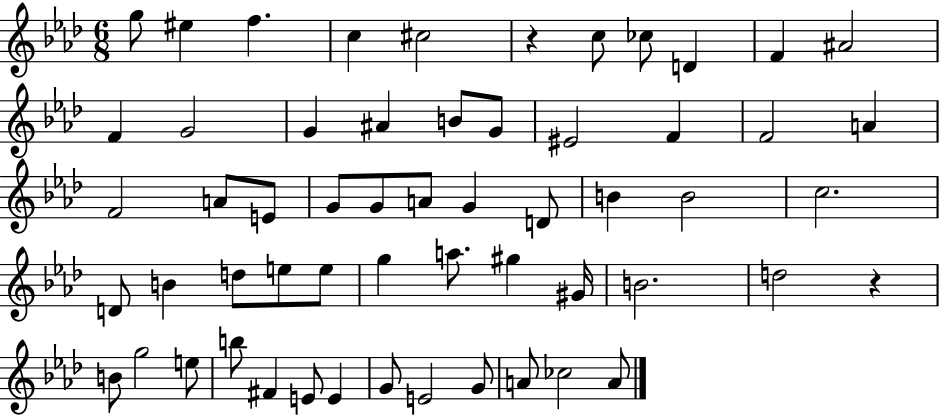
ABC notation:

X:1
T:
M:6/8
L:1/8
K:Ab
g ^e2 f3 | c2 ^c4 | z2 c _c =D2 | F2 ^A4 |
F2 G4 | G2 ^A2 =B G | ^E4 F2 | F4 =A2 |
F4 =A =E | G G =A G2 =D | =B2 =B4 | c6 |
=D =B2 =d =e =e | g2 =a3/2 ^g2 ^G/2 | =B6 | =d4 z2 |
=B g4 =e | =b ^F2 =E =E2 | G =E4 G | =A _c4 =A |]